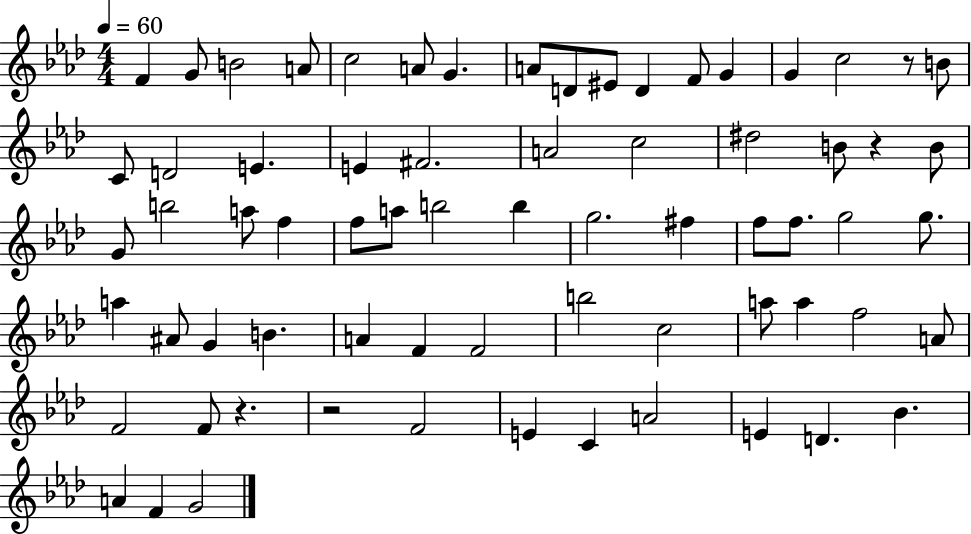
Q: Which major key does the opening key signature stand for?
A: Ab major